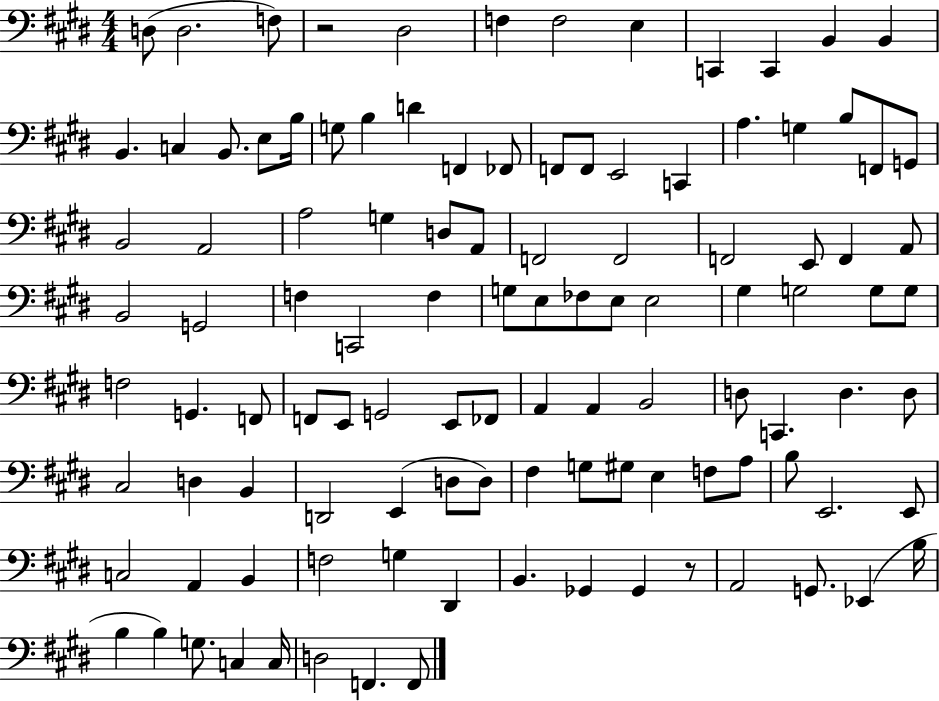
{
  \clef bass
  \numericTimeSignature
  \time 4/4
  \key e \major
  d8( d2. f8) | r2 dis2 | f4 f2 e4 | c,4 c,4 b,4 b,4 | \break b,4. c4 b,8. e8 b16 | g8 b4 d'4 f,4 fes,8 | f,8 f,8 e,2 c,4 | a4. g4 b8 f,8 g,8 | \break b,2 a,2 | a2 g4 d8 a,8 | f,2 f,2 | f,2 e,8 f,4 a,8 | \break b,2 g,2 | f4 c,2 f4 | g8 e8 fes8 e8 e2 | gis4 g2 g8 g8 | \break f2 g,4. f,8 | f,8 e,8 g,2 e,8 fes,8 | a,4 a,4 b,2 | d8 c,4. d4. d8 | \break cis2 d4 b,4 | d,2 e,4( d8 d8) | fis4 g8 gis8 e4 f8 a8 | b8 e,2. e,8 | \break c2 a,4 b,4 | f2 g4 dis,4 | b,4. ges,4 ges,4 r8 | a,2 g,8. ees,4( b16 | \break b4 b4) g8. c4 c16 | d2 f,4. f,8 | \bar "|."
}